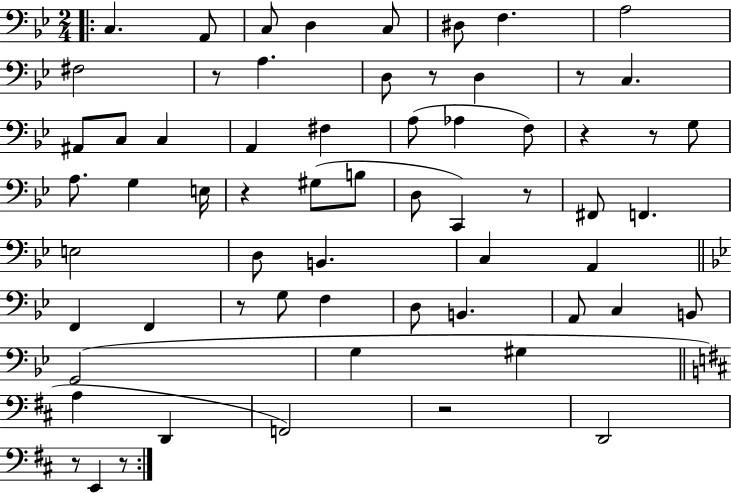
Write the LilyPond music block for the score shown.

{
  \clef bass
  \numericTimeSignature
  \time 2/4
  \key bes \major
  \repeat volta 2 { \bar ".|:" c4. a,8 | c8 d4 c8 | dis8 f4. | a2 | \break fis2 | r8 a4. | d8 r8 d4 | r8 c4. | \break ais,8 c8 c4 | a,4 fis4 | a8( aes4 f8) | r4 r8 g8 | \break a8. g4 e16 | r4 gis8( b8 | d8 c,4) r8 | fis,8 f,4. | \break e2 | d8 b,4. | c4 a,4 | \bar "||" \break \key bes \major f,4 f,4 | r8 g8 f4 | d8 b,4. | a,8 c4 b,8 | \break g,2( | g4 gis4 | \bar "||" \break \key b \minor a4 d,4 | f,2) | r2 | d,2 | \break r8 e,4 r8 | }
}